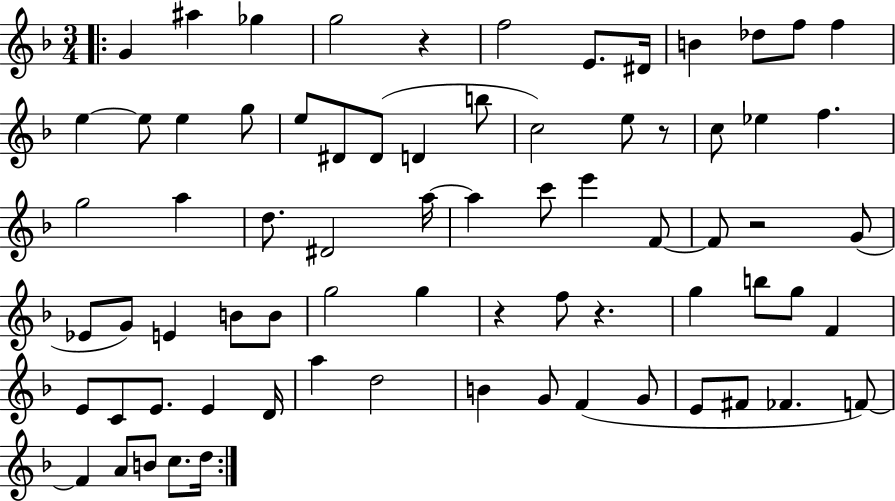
{
  \clef treble
  \numericTimeSignature
  \time 3/4
  \key f \major
  \repeat volta 2 { \bar ".|:" g'4 ais''4 ges''4 | g''2 r4 | f''2 e'8. dis'16 | b'4 des''8 f''8 f''4 | \break e''4~ e''8 e''4 g''8 | e''8 dis'8 dis'8( d'4 b''8 | c''2) e''8 r8 | c''8 ees''4 f''4. | \break g''2 a''4 | d''8. dis'2 a''16~ | a''4 c'''8 e'''4 f'8~ | f'8 r2 g'8( | \break ees'8 g'8) e'4 b'8 b'8 | g''2 g''4 | r4 f''8 r4. | g''4 b''8 g''8 f'4 | \break e'8 c'8 e'8. e'4 d'16 | a''4 d''2 | b'4 g'8 f'4( g'8 | e'8 fis'8 fes'4. f'8~) | \break f'4 a'8 b'8 c''8. d''16 | }
}